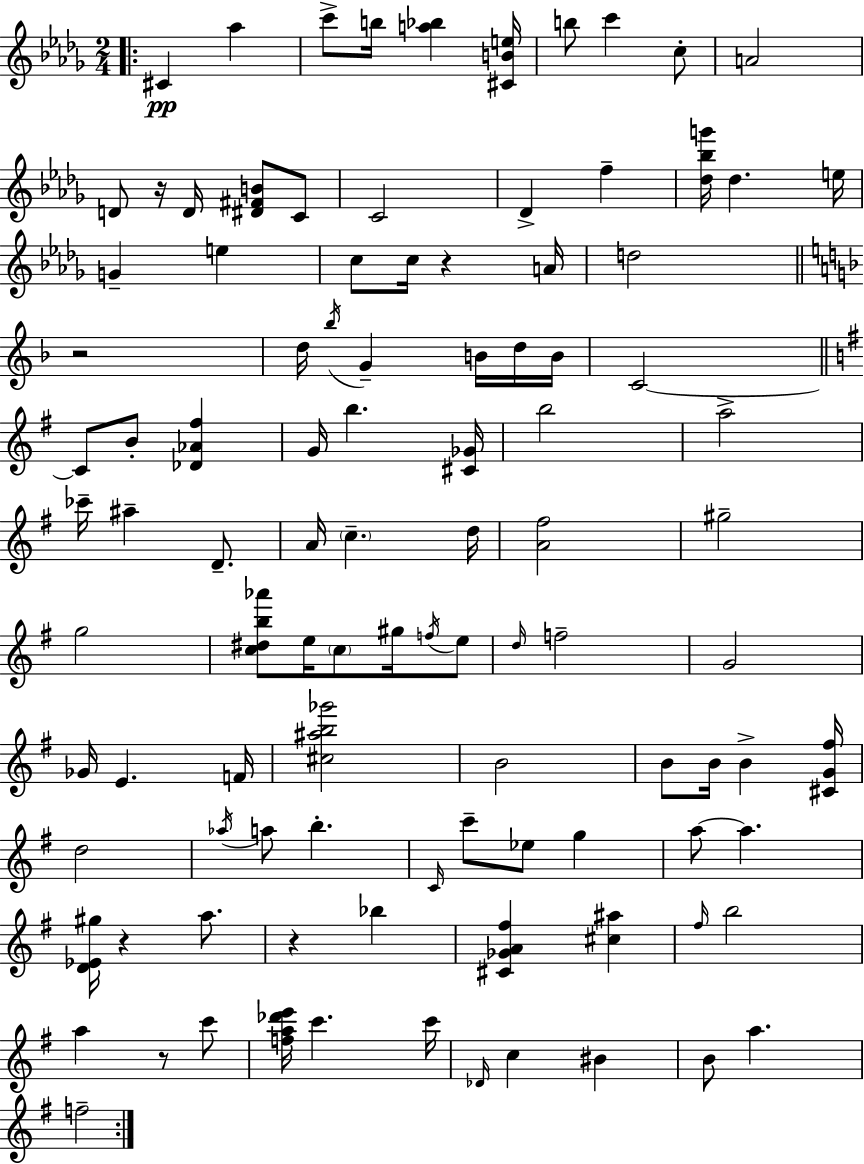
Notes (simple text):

C#4/q Ab5/q C6/e B5/s [A5,Bb5]/q [C#4,B4,E5]/s B5/e C6/q C5/e A4/h D4/e R/s D4/s [D#4,F#4,B4]/e C4/e C4/h Db4/q F5/q [Db5,Bb5,G6]/s Db5/q. E5/s G4/q E5/q C5/e C5/s R/q A4/s D5/h R/h D5/s {Bb5/s} G4/q B4/s D5/s B4/s C4/h C4/e B4/e [Db4,Ab4,F#5]/q G4/s B5/q. [C#4,Gb4]/s B5/h A5/h Cb6/s A#5/q D4/e. A4/s C5/q. D5/s [A4,F#5]/h G#5/h G5/h [C5,D#5,B5,Ab6]/e E5/s C5/e G#5/s {F5/s} E5/e {D5/s} F5/h G4/h Gb4/s E4/q. F4/s [C#5,A#5,B5,Gb6]/h B4/h B4/e B4/s B4/q [C#4,G4,F#5]/s D5/h {Ab5/s} A5/e B5/q. {C4/s} C6/e Eb5/e G5/q A5/e A5/q. [D4,Eb4,G#5]/s R/q A5/e. R/q Bb5/q [C#4,Gb4,A4,F#5]/q [C#5,A#5]/q {F#5/s} B5/h A5/q R/e C6/e [F5,A5,Db6,E6]/s C6/q. C6/s {Db4/s} C5/q B#4/q B4/e A5/q. F5/h